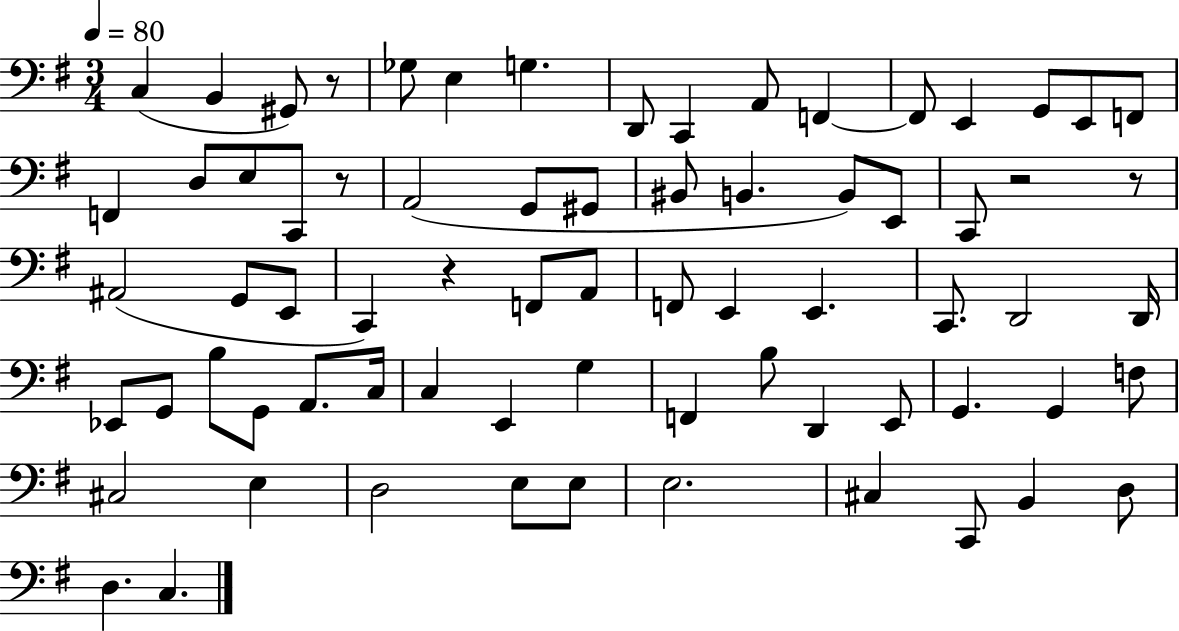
{
  \clef bass
  \numericTimeSignature
  \time 3/4
  \key g \major
  \tempo 4 = 80
  c4( b,4 gis,8) r8 | ges8 e4 g4. | d,8 c,4 a,8 f,4~ | f,8 e,4 g,8 e,8 f,8 | \break f,4 d8 e8 c,8 r8 | a,2( g,8 gis,8 | bis,8 b,4. b,8) e,8 | c,8 r2 r8 | \break ais,2( g,8 e,8 | c,4) r4 f,8 a,8 | f,8 e,4 e,4. | c,8. d,2 d,16 | \break ees,8 g,8 b8 g,8 a,8. c16 | c4 e,4 g4 | f,4 b8 d,4 e,8 | g,4. g,4 f8 | \break cis2 e4 | d2 e8 e8 | e2. | cis4 c,8 b,4 d8 | \break d4. c4. | \bar "|."
}